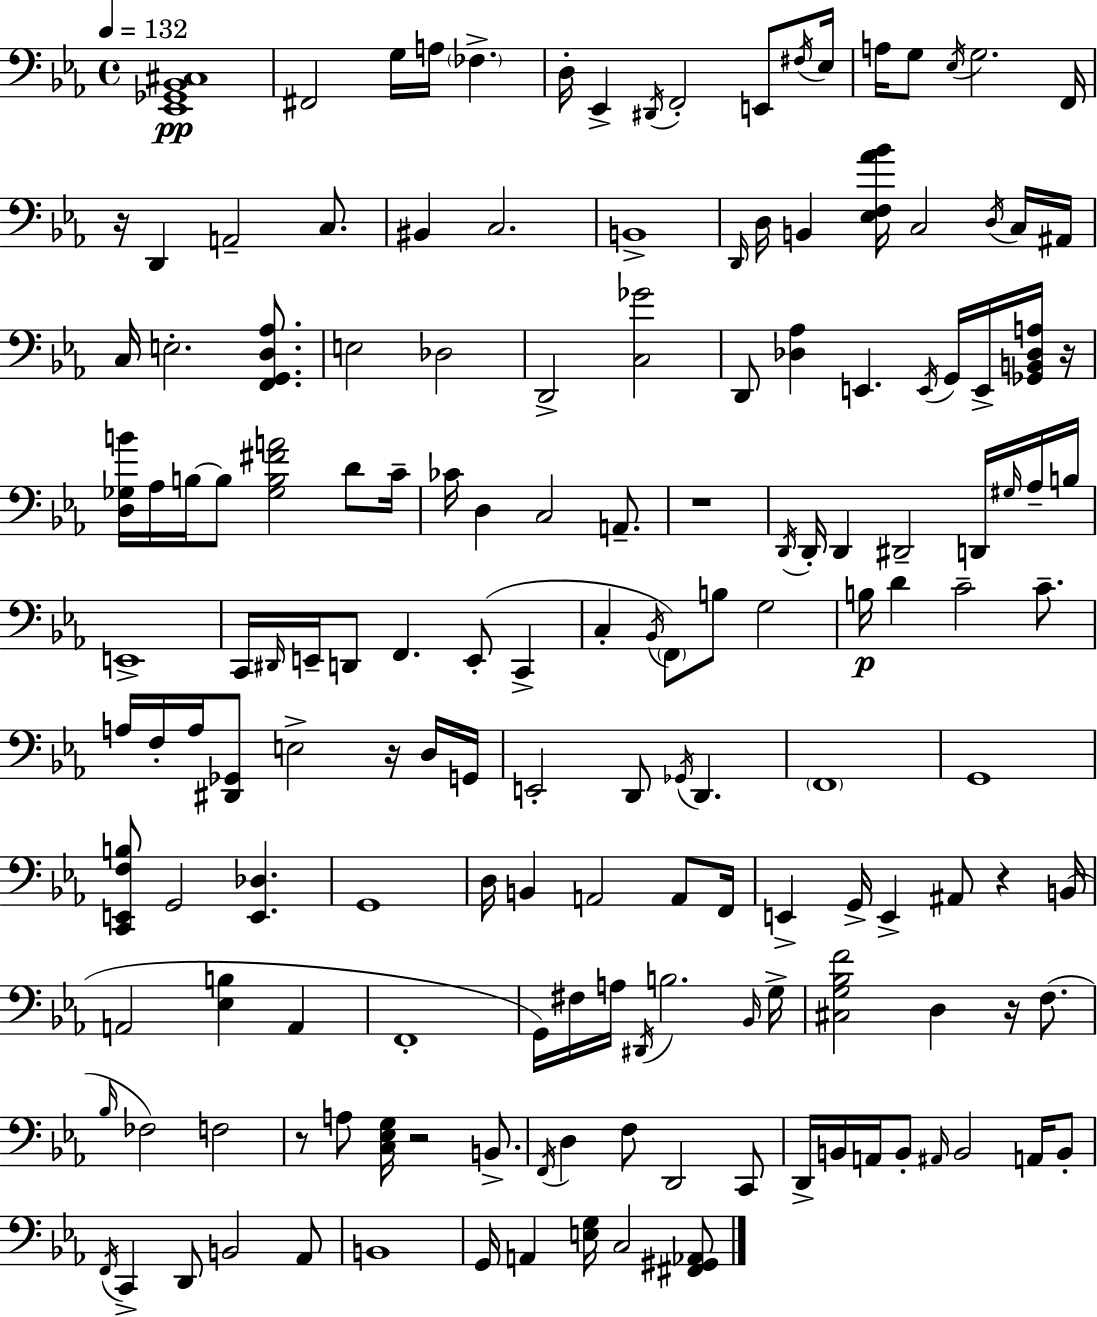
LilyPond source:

{
  \clef bass
  \time 4/4
  \defaultTimeSignature
  \key c \minor
  \tempo 4 = 132
  <ees, ges, bes, cis>1\pp | fis,2 g16 a16 \parenthesize fes4.-> | d16-. ees,4-> \acciaccatura { dis,16 } f,2-. e,8 \acciaccatura { fis16 } ees16 | a16 g8 \acciaccatura { ees16 } g2. f,16 | \break r16 d,4 a,2-- c8. | bis,4 c2. | b,1-> | \grace { d,16 } d16 b,4 <ees f aes' bes'>16 c2 \acciaccatura { d16 } c16 ais,16 | \break c16 e2.-. <f, g, d aes>8. | e2 des2 | d,2-> <c ges'>2 | d,8 <des aes>4 e,4. \acciaccatura { e,16 } g,16 e,16-> <ges, b, des a>16 r16 | \break <d ges b'>16 aes16 b16~ b8 <ges b fis' a'>2 d'8 c'16-- | ces'16 d4 c2 a,8.-- | r1 | \acciaccatura { d,16 } d,16-. d,4 dis,2-- d,16 \grace { gis16 } aes16-- b16 | \break e,1-> | c,16 \grace { dis,16 } e,16-- d,8 f,4. e,8-.( c,4-> | c4-. \acciaccatura { bes,16 }) \parenthesize f,8 b8 g2 | b16\p d'4 c'2-- c'8.-- | \break a16 f16-. a16 <dis, ges,>8 e2-> r16 d16 g,16 | e,2-. d,8 \acciaccatura { ges,16 } d,4. | \parenthesize f,1 | g,1 | \break <c, e, f b>8 g,2 <e, des>4. | g,1 | d16 b,4 a,2 a,8 f,16 | e,4-> g,16-> e,4-> ais,8 r4 b,16( | \break a,2 <ees b>4 a,4 | f,1-. | g,16) fis16 a16 \acciaccatura { dis,16 } b2. \grace { bes,16 } g16-> | <cis g bes f'>2 d4 r16 f8.( | \break \grace { bes16 } fes2) f2 | r8 a8 <c ees g>16 r2 b,8.-> | \acciaccatura { f,16 } d4 f8 d,2 c,8 | d,16-> b,16 a,16 b,8-. \grace { ais,16 } b,2 a,16 b,8-. | \break \acciaccatura { f,16 } c,4-> d,8 b,2 aes,8 | b,1 | g,16 a,4 <e g>16 c2 <fis, gis, aes,>8 | \bar "|."
}